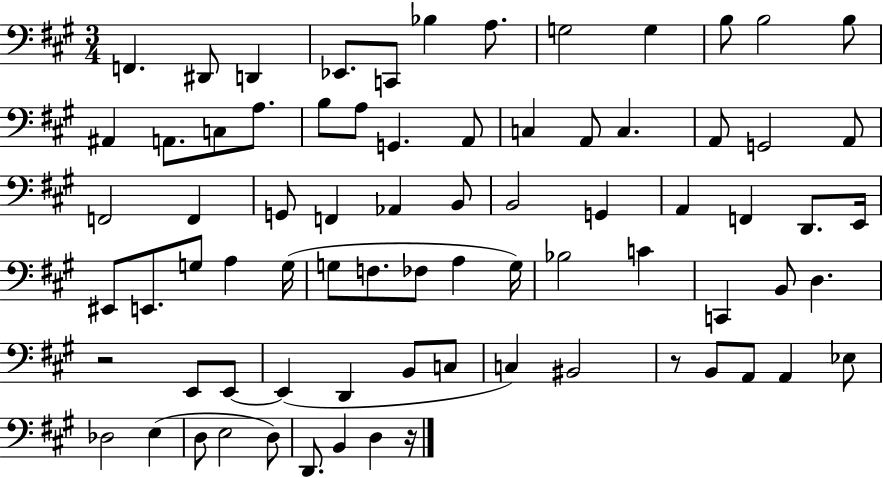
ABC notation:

X:1
T:
M:3/4
L:1/8
K:A clef=bass
=F,,3 ^D,, =D,,2 | _E,,3/2 =C,, _B,2 A,3/2 | =G,4 =G,2 | B, B,4 B, |
^A,,2 =A,,3/2 =C, =A,3/2 | B, A, =G,,3 A,, | =C,2 A,, =C,3 | A,, =G,,4 A,, |
=F,,4 =F,,2 | =G,, =F,,2 _A,,2 B,, | B,,4 =G,,2 | A,,2 =F,,2 D,,3/2 E,,/2 |
^E,, =E,,3/2 =G, A,2 (=G,/2 | =G, =F,3/2 _F, A,2 =G,/2) | _B,4 =C2 | =C,,2 B,, D,3 |
z4 E,, E,,- | (E,,2 D,,2 B,, =C, | =C,2) ^B,,4 | z B,, A,, A,,2 _E, |
_D,4 (E,2 | D, E,4 D,) | D,,3/2 B,,2 D,2 z/2 |]